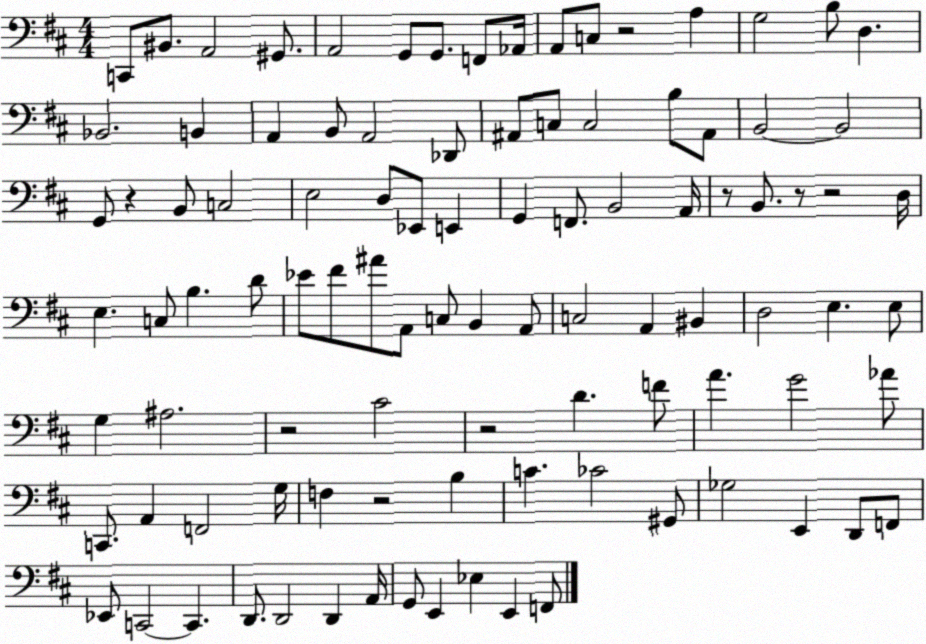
X:1
T:
M:4/4
L:1/8
K:D clef=bass
=C,, ^B,,3/2 A,,4 ^G,,3/2 | A,,4 G,, G,,3/2 =F,, _A,,/2 | A,, =C, z4 A,2 | G,4 B, D,3 |
_B,,6 =B,,2 | A,,2 B,, A,,4 _D,, | ^A,, =C, =C,4 B, ^A,, | B,,4- B,,4 |
G,, z2 B,, =C,4 | E,4 D, _E,, =E,,2 | G,,2 =F,,3/2 B,,4 A,,/2 | z B,,3/2 z z4 D,/2 |
E,3 =C, B,3 D | _E F ^A =A,, =C, B,,2 =A,, | =C,4 A,,2 ^B,,2 | D,4 E,3 E, |
G,2 ^A,6 | z4 C4 | z4 D3 =F | A3 G4 _A |
=C,,3/2 A,,2 =F,,4 G,/2 | =F,2 z4 B,2 | =C3 _C4 ^G,, | _G,4 E,,2 D,, =F,, |
_E,, =C,,4- =C,,3 | D,,3/2 D,,4 D,,2 A,,/2 | G,, E,,2 _E,2 =E,,2 =F,, |]